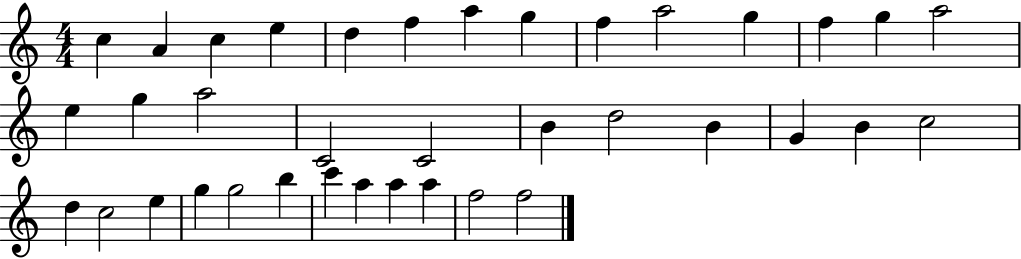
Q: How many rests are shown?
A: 0